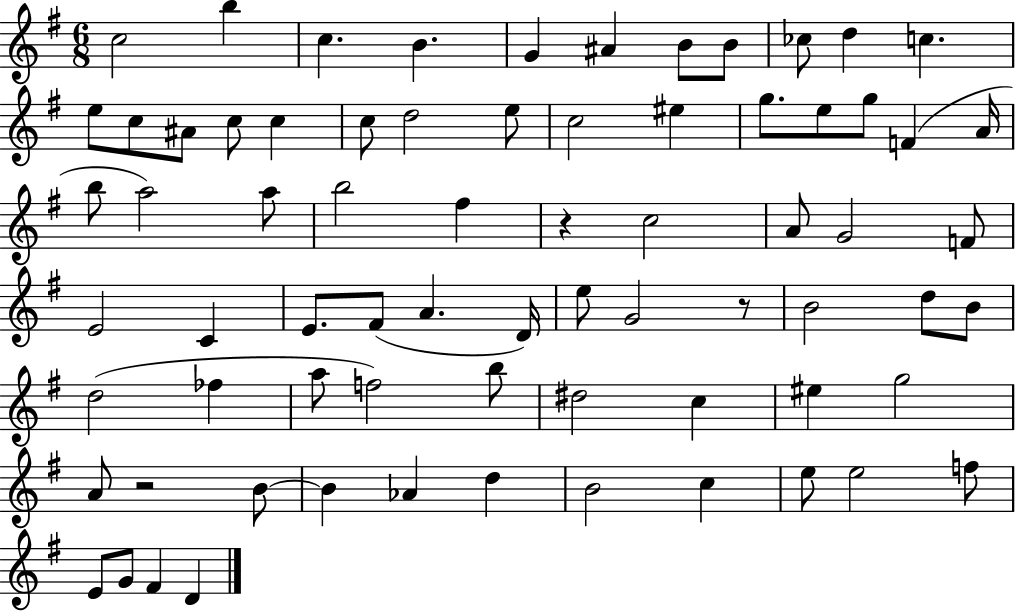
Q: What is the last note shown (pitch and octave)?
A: D4